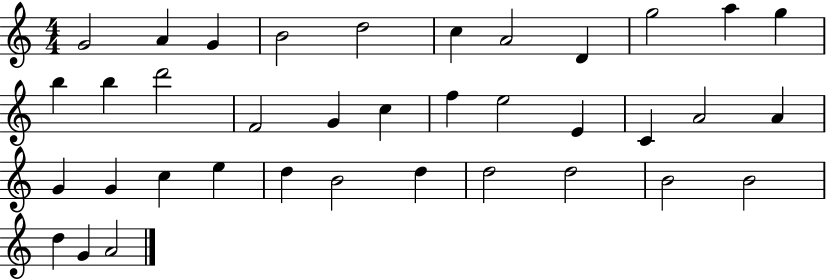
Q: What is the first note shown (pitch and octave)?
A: G4